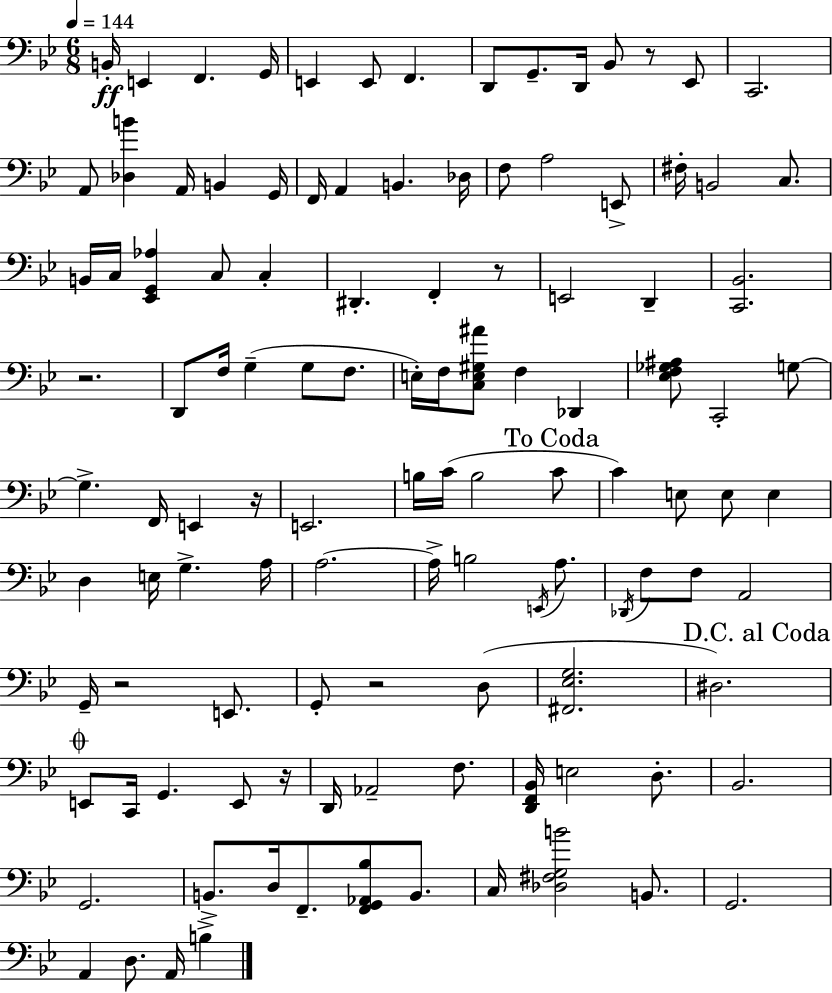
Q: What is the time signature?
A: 6/8